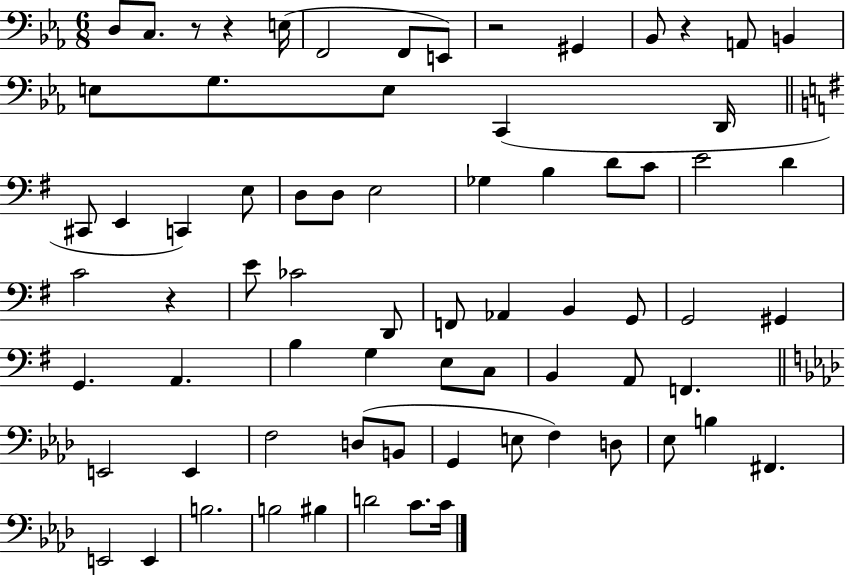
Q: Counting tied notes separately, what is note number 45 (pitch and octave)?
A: B2